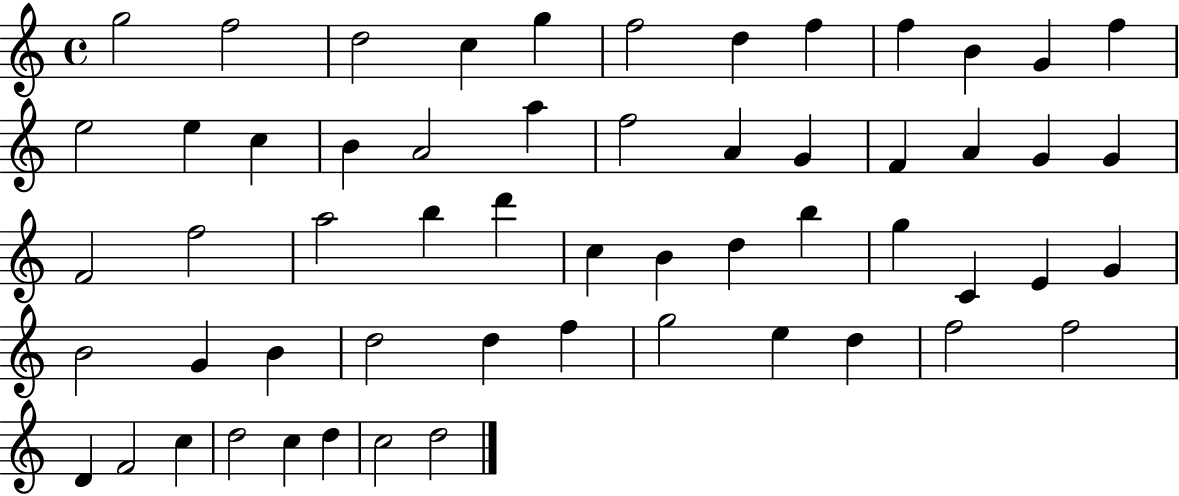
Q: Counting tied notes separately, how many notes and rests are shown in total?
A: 57